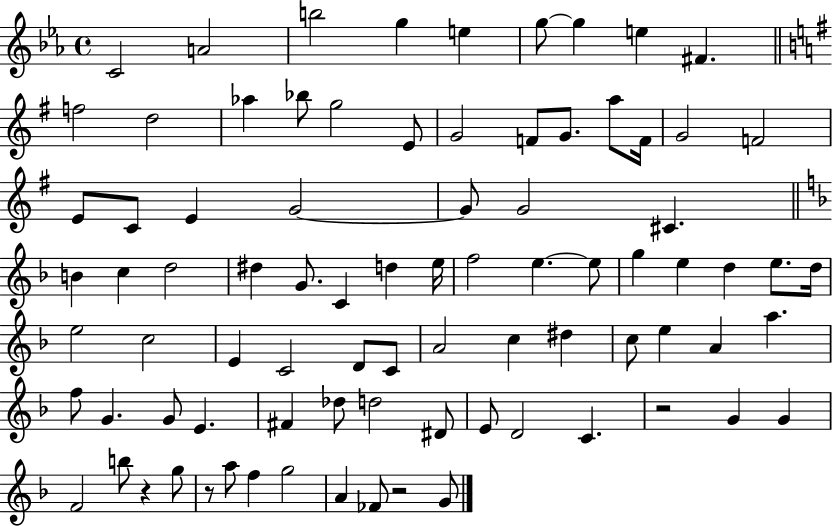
C4/h A4/h B5/h G5/q E5/q G5/e G5/q E5/q F#4/q. F5/h D5/h Ab5/q Bb5/e G5/h E4/e G4/h F4/e G4/e. A5/e F4/s G4/h F4/h E4/e C4/e E4/q G4/h G4/e G4/h C#4/q. B4/q C5/q D5/h D#5/q G4/e. C4/q D5/q E5/s F5/h E5/q. E5/e G5/q E5/q D5/q E5/e. D5/s E5/h C5/h E4/q C4/h D4/e C4/e A4/h C5/q D#5/q C5/e E5/q A4/q A5/q. F5/e G4/q. G4/e E4/q. F#4/q Db5/e D5/h D#4/e E4/e D4/h C4/q. R/h G4/q G4/q F4/h B5/e R/q G5/e R/e A5/e F5/q G5/h A4/q Fb4/e R/h G4/e